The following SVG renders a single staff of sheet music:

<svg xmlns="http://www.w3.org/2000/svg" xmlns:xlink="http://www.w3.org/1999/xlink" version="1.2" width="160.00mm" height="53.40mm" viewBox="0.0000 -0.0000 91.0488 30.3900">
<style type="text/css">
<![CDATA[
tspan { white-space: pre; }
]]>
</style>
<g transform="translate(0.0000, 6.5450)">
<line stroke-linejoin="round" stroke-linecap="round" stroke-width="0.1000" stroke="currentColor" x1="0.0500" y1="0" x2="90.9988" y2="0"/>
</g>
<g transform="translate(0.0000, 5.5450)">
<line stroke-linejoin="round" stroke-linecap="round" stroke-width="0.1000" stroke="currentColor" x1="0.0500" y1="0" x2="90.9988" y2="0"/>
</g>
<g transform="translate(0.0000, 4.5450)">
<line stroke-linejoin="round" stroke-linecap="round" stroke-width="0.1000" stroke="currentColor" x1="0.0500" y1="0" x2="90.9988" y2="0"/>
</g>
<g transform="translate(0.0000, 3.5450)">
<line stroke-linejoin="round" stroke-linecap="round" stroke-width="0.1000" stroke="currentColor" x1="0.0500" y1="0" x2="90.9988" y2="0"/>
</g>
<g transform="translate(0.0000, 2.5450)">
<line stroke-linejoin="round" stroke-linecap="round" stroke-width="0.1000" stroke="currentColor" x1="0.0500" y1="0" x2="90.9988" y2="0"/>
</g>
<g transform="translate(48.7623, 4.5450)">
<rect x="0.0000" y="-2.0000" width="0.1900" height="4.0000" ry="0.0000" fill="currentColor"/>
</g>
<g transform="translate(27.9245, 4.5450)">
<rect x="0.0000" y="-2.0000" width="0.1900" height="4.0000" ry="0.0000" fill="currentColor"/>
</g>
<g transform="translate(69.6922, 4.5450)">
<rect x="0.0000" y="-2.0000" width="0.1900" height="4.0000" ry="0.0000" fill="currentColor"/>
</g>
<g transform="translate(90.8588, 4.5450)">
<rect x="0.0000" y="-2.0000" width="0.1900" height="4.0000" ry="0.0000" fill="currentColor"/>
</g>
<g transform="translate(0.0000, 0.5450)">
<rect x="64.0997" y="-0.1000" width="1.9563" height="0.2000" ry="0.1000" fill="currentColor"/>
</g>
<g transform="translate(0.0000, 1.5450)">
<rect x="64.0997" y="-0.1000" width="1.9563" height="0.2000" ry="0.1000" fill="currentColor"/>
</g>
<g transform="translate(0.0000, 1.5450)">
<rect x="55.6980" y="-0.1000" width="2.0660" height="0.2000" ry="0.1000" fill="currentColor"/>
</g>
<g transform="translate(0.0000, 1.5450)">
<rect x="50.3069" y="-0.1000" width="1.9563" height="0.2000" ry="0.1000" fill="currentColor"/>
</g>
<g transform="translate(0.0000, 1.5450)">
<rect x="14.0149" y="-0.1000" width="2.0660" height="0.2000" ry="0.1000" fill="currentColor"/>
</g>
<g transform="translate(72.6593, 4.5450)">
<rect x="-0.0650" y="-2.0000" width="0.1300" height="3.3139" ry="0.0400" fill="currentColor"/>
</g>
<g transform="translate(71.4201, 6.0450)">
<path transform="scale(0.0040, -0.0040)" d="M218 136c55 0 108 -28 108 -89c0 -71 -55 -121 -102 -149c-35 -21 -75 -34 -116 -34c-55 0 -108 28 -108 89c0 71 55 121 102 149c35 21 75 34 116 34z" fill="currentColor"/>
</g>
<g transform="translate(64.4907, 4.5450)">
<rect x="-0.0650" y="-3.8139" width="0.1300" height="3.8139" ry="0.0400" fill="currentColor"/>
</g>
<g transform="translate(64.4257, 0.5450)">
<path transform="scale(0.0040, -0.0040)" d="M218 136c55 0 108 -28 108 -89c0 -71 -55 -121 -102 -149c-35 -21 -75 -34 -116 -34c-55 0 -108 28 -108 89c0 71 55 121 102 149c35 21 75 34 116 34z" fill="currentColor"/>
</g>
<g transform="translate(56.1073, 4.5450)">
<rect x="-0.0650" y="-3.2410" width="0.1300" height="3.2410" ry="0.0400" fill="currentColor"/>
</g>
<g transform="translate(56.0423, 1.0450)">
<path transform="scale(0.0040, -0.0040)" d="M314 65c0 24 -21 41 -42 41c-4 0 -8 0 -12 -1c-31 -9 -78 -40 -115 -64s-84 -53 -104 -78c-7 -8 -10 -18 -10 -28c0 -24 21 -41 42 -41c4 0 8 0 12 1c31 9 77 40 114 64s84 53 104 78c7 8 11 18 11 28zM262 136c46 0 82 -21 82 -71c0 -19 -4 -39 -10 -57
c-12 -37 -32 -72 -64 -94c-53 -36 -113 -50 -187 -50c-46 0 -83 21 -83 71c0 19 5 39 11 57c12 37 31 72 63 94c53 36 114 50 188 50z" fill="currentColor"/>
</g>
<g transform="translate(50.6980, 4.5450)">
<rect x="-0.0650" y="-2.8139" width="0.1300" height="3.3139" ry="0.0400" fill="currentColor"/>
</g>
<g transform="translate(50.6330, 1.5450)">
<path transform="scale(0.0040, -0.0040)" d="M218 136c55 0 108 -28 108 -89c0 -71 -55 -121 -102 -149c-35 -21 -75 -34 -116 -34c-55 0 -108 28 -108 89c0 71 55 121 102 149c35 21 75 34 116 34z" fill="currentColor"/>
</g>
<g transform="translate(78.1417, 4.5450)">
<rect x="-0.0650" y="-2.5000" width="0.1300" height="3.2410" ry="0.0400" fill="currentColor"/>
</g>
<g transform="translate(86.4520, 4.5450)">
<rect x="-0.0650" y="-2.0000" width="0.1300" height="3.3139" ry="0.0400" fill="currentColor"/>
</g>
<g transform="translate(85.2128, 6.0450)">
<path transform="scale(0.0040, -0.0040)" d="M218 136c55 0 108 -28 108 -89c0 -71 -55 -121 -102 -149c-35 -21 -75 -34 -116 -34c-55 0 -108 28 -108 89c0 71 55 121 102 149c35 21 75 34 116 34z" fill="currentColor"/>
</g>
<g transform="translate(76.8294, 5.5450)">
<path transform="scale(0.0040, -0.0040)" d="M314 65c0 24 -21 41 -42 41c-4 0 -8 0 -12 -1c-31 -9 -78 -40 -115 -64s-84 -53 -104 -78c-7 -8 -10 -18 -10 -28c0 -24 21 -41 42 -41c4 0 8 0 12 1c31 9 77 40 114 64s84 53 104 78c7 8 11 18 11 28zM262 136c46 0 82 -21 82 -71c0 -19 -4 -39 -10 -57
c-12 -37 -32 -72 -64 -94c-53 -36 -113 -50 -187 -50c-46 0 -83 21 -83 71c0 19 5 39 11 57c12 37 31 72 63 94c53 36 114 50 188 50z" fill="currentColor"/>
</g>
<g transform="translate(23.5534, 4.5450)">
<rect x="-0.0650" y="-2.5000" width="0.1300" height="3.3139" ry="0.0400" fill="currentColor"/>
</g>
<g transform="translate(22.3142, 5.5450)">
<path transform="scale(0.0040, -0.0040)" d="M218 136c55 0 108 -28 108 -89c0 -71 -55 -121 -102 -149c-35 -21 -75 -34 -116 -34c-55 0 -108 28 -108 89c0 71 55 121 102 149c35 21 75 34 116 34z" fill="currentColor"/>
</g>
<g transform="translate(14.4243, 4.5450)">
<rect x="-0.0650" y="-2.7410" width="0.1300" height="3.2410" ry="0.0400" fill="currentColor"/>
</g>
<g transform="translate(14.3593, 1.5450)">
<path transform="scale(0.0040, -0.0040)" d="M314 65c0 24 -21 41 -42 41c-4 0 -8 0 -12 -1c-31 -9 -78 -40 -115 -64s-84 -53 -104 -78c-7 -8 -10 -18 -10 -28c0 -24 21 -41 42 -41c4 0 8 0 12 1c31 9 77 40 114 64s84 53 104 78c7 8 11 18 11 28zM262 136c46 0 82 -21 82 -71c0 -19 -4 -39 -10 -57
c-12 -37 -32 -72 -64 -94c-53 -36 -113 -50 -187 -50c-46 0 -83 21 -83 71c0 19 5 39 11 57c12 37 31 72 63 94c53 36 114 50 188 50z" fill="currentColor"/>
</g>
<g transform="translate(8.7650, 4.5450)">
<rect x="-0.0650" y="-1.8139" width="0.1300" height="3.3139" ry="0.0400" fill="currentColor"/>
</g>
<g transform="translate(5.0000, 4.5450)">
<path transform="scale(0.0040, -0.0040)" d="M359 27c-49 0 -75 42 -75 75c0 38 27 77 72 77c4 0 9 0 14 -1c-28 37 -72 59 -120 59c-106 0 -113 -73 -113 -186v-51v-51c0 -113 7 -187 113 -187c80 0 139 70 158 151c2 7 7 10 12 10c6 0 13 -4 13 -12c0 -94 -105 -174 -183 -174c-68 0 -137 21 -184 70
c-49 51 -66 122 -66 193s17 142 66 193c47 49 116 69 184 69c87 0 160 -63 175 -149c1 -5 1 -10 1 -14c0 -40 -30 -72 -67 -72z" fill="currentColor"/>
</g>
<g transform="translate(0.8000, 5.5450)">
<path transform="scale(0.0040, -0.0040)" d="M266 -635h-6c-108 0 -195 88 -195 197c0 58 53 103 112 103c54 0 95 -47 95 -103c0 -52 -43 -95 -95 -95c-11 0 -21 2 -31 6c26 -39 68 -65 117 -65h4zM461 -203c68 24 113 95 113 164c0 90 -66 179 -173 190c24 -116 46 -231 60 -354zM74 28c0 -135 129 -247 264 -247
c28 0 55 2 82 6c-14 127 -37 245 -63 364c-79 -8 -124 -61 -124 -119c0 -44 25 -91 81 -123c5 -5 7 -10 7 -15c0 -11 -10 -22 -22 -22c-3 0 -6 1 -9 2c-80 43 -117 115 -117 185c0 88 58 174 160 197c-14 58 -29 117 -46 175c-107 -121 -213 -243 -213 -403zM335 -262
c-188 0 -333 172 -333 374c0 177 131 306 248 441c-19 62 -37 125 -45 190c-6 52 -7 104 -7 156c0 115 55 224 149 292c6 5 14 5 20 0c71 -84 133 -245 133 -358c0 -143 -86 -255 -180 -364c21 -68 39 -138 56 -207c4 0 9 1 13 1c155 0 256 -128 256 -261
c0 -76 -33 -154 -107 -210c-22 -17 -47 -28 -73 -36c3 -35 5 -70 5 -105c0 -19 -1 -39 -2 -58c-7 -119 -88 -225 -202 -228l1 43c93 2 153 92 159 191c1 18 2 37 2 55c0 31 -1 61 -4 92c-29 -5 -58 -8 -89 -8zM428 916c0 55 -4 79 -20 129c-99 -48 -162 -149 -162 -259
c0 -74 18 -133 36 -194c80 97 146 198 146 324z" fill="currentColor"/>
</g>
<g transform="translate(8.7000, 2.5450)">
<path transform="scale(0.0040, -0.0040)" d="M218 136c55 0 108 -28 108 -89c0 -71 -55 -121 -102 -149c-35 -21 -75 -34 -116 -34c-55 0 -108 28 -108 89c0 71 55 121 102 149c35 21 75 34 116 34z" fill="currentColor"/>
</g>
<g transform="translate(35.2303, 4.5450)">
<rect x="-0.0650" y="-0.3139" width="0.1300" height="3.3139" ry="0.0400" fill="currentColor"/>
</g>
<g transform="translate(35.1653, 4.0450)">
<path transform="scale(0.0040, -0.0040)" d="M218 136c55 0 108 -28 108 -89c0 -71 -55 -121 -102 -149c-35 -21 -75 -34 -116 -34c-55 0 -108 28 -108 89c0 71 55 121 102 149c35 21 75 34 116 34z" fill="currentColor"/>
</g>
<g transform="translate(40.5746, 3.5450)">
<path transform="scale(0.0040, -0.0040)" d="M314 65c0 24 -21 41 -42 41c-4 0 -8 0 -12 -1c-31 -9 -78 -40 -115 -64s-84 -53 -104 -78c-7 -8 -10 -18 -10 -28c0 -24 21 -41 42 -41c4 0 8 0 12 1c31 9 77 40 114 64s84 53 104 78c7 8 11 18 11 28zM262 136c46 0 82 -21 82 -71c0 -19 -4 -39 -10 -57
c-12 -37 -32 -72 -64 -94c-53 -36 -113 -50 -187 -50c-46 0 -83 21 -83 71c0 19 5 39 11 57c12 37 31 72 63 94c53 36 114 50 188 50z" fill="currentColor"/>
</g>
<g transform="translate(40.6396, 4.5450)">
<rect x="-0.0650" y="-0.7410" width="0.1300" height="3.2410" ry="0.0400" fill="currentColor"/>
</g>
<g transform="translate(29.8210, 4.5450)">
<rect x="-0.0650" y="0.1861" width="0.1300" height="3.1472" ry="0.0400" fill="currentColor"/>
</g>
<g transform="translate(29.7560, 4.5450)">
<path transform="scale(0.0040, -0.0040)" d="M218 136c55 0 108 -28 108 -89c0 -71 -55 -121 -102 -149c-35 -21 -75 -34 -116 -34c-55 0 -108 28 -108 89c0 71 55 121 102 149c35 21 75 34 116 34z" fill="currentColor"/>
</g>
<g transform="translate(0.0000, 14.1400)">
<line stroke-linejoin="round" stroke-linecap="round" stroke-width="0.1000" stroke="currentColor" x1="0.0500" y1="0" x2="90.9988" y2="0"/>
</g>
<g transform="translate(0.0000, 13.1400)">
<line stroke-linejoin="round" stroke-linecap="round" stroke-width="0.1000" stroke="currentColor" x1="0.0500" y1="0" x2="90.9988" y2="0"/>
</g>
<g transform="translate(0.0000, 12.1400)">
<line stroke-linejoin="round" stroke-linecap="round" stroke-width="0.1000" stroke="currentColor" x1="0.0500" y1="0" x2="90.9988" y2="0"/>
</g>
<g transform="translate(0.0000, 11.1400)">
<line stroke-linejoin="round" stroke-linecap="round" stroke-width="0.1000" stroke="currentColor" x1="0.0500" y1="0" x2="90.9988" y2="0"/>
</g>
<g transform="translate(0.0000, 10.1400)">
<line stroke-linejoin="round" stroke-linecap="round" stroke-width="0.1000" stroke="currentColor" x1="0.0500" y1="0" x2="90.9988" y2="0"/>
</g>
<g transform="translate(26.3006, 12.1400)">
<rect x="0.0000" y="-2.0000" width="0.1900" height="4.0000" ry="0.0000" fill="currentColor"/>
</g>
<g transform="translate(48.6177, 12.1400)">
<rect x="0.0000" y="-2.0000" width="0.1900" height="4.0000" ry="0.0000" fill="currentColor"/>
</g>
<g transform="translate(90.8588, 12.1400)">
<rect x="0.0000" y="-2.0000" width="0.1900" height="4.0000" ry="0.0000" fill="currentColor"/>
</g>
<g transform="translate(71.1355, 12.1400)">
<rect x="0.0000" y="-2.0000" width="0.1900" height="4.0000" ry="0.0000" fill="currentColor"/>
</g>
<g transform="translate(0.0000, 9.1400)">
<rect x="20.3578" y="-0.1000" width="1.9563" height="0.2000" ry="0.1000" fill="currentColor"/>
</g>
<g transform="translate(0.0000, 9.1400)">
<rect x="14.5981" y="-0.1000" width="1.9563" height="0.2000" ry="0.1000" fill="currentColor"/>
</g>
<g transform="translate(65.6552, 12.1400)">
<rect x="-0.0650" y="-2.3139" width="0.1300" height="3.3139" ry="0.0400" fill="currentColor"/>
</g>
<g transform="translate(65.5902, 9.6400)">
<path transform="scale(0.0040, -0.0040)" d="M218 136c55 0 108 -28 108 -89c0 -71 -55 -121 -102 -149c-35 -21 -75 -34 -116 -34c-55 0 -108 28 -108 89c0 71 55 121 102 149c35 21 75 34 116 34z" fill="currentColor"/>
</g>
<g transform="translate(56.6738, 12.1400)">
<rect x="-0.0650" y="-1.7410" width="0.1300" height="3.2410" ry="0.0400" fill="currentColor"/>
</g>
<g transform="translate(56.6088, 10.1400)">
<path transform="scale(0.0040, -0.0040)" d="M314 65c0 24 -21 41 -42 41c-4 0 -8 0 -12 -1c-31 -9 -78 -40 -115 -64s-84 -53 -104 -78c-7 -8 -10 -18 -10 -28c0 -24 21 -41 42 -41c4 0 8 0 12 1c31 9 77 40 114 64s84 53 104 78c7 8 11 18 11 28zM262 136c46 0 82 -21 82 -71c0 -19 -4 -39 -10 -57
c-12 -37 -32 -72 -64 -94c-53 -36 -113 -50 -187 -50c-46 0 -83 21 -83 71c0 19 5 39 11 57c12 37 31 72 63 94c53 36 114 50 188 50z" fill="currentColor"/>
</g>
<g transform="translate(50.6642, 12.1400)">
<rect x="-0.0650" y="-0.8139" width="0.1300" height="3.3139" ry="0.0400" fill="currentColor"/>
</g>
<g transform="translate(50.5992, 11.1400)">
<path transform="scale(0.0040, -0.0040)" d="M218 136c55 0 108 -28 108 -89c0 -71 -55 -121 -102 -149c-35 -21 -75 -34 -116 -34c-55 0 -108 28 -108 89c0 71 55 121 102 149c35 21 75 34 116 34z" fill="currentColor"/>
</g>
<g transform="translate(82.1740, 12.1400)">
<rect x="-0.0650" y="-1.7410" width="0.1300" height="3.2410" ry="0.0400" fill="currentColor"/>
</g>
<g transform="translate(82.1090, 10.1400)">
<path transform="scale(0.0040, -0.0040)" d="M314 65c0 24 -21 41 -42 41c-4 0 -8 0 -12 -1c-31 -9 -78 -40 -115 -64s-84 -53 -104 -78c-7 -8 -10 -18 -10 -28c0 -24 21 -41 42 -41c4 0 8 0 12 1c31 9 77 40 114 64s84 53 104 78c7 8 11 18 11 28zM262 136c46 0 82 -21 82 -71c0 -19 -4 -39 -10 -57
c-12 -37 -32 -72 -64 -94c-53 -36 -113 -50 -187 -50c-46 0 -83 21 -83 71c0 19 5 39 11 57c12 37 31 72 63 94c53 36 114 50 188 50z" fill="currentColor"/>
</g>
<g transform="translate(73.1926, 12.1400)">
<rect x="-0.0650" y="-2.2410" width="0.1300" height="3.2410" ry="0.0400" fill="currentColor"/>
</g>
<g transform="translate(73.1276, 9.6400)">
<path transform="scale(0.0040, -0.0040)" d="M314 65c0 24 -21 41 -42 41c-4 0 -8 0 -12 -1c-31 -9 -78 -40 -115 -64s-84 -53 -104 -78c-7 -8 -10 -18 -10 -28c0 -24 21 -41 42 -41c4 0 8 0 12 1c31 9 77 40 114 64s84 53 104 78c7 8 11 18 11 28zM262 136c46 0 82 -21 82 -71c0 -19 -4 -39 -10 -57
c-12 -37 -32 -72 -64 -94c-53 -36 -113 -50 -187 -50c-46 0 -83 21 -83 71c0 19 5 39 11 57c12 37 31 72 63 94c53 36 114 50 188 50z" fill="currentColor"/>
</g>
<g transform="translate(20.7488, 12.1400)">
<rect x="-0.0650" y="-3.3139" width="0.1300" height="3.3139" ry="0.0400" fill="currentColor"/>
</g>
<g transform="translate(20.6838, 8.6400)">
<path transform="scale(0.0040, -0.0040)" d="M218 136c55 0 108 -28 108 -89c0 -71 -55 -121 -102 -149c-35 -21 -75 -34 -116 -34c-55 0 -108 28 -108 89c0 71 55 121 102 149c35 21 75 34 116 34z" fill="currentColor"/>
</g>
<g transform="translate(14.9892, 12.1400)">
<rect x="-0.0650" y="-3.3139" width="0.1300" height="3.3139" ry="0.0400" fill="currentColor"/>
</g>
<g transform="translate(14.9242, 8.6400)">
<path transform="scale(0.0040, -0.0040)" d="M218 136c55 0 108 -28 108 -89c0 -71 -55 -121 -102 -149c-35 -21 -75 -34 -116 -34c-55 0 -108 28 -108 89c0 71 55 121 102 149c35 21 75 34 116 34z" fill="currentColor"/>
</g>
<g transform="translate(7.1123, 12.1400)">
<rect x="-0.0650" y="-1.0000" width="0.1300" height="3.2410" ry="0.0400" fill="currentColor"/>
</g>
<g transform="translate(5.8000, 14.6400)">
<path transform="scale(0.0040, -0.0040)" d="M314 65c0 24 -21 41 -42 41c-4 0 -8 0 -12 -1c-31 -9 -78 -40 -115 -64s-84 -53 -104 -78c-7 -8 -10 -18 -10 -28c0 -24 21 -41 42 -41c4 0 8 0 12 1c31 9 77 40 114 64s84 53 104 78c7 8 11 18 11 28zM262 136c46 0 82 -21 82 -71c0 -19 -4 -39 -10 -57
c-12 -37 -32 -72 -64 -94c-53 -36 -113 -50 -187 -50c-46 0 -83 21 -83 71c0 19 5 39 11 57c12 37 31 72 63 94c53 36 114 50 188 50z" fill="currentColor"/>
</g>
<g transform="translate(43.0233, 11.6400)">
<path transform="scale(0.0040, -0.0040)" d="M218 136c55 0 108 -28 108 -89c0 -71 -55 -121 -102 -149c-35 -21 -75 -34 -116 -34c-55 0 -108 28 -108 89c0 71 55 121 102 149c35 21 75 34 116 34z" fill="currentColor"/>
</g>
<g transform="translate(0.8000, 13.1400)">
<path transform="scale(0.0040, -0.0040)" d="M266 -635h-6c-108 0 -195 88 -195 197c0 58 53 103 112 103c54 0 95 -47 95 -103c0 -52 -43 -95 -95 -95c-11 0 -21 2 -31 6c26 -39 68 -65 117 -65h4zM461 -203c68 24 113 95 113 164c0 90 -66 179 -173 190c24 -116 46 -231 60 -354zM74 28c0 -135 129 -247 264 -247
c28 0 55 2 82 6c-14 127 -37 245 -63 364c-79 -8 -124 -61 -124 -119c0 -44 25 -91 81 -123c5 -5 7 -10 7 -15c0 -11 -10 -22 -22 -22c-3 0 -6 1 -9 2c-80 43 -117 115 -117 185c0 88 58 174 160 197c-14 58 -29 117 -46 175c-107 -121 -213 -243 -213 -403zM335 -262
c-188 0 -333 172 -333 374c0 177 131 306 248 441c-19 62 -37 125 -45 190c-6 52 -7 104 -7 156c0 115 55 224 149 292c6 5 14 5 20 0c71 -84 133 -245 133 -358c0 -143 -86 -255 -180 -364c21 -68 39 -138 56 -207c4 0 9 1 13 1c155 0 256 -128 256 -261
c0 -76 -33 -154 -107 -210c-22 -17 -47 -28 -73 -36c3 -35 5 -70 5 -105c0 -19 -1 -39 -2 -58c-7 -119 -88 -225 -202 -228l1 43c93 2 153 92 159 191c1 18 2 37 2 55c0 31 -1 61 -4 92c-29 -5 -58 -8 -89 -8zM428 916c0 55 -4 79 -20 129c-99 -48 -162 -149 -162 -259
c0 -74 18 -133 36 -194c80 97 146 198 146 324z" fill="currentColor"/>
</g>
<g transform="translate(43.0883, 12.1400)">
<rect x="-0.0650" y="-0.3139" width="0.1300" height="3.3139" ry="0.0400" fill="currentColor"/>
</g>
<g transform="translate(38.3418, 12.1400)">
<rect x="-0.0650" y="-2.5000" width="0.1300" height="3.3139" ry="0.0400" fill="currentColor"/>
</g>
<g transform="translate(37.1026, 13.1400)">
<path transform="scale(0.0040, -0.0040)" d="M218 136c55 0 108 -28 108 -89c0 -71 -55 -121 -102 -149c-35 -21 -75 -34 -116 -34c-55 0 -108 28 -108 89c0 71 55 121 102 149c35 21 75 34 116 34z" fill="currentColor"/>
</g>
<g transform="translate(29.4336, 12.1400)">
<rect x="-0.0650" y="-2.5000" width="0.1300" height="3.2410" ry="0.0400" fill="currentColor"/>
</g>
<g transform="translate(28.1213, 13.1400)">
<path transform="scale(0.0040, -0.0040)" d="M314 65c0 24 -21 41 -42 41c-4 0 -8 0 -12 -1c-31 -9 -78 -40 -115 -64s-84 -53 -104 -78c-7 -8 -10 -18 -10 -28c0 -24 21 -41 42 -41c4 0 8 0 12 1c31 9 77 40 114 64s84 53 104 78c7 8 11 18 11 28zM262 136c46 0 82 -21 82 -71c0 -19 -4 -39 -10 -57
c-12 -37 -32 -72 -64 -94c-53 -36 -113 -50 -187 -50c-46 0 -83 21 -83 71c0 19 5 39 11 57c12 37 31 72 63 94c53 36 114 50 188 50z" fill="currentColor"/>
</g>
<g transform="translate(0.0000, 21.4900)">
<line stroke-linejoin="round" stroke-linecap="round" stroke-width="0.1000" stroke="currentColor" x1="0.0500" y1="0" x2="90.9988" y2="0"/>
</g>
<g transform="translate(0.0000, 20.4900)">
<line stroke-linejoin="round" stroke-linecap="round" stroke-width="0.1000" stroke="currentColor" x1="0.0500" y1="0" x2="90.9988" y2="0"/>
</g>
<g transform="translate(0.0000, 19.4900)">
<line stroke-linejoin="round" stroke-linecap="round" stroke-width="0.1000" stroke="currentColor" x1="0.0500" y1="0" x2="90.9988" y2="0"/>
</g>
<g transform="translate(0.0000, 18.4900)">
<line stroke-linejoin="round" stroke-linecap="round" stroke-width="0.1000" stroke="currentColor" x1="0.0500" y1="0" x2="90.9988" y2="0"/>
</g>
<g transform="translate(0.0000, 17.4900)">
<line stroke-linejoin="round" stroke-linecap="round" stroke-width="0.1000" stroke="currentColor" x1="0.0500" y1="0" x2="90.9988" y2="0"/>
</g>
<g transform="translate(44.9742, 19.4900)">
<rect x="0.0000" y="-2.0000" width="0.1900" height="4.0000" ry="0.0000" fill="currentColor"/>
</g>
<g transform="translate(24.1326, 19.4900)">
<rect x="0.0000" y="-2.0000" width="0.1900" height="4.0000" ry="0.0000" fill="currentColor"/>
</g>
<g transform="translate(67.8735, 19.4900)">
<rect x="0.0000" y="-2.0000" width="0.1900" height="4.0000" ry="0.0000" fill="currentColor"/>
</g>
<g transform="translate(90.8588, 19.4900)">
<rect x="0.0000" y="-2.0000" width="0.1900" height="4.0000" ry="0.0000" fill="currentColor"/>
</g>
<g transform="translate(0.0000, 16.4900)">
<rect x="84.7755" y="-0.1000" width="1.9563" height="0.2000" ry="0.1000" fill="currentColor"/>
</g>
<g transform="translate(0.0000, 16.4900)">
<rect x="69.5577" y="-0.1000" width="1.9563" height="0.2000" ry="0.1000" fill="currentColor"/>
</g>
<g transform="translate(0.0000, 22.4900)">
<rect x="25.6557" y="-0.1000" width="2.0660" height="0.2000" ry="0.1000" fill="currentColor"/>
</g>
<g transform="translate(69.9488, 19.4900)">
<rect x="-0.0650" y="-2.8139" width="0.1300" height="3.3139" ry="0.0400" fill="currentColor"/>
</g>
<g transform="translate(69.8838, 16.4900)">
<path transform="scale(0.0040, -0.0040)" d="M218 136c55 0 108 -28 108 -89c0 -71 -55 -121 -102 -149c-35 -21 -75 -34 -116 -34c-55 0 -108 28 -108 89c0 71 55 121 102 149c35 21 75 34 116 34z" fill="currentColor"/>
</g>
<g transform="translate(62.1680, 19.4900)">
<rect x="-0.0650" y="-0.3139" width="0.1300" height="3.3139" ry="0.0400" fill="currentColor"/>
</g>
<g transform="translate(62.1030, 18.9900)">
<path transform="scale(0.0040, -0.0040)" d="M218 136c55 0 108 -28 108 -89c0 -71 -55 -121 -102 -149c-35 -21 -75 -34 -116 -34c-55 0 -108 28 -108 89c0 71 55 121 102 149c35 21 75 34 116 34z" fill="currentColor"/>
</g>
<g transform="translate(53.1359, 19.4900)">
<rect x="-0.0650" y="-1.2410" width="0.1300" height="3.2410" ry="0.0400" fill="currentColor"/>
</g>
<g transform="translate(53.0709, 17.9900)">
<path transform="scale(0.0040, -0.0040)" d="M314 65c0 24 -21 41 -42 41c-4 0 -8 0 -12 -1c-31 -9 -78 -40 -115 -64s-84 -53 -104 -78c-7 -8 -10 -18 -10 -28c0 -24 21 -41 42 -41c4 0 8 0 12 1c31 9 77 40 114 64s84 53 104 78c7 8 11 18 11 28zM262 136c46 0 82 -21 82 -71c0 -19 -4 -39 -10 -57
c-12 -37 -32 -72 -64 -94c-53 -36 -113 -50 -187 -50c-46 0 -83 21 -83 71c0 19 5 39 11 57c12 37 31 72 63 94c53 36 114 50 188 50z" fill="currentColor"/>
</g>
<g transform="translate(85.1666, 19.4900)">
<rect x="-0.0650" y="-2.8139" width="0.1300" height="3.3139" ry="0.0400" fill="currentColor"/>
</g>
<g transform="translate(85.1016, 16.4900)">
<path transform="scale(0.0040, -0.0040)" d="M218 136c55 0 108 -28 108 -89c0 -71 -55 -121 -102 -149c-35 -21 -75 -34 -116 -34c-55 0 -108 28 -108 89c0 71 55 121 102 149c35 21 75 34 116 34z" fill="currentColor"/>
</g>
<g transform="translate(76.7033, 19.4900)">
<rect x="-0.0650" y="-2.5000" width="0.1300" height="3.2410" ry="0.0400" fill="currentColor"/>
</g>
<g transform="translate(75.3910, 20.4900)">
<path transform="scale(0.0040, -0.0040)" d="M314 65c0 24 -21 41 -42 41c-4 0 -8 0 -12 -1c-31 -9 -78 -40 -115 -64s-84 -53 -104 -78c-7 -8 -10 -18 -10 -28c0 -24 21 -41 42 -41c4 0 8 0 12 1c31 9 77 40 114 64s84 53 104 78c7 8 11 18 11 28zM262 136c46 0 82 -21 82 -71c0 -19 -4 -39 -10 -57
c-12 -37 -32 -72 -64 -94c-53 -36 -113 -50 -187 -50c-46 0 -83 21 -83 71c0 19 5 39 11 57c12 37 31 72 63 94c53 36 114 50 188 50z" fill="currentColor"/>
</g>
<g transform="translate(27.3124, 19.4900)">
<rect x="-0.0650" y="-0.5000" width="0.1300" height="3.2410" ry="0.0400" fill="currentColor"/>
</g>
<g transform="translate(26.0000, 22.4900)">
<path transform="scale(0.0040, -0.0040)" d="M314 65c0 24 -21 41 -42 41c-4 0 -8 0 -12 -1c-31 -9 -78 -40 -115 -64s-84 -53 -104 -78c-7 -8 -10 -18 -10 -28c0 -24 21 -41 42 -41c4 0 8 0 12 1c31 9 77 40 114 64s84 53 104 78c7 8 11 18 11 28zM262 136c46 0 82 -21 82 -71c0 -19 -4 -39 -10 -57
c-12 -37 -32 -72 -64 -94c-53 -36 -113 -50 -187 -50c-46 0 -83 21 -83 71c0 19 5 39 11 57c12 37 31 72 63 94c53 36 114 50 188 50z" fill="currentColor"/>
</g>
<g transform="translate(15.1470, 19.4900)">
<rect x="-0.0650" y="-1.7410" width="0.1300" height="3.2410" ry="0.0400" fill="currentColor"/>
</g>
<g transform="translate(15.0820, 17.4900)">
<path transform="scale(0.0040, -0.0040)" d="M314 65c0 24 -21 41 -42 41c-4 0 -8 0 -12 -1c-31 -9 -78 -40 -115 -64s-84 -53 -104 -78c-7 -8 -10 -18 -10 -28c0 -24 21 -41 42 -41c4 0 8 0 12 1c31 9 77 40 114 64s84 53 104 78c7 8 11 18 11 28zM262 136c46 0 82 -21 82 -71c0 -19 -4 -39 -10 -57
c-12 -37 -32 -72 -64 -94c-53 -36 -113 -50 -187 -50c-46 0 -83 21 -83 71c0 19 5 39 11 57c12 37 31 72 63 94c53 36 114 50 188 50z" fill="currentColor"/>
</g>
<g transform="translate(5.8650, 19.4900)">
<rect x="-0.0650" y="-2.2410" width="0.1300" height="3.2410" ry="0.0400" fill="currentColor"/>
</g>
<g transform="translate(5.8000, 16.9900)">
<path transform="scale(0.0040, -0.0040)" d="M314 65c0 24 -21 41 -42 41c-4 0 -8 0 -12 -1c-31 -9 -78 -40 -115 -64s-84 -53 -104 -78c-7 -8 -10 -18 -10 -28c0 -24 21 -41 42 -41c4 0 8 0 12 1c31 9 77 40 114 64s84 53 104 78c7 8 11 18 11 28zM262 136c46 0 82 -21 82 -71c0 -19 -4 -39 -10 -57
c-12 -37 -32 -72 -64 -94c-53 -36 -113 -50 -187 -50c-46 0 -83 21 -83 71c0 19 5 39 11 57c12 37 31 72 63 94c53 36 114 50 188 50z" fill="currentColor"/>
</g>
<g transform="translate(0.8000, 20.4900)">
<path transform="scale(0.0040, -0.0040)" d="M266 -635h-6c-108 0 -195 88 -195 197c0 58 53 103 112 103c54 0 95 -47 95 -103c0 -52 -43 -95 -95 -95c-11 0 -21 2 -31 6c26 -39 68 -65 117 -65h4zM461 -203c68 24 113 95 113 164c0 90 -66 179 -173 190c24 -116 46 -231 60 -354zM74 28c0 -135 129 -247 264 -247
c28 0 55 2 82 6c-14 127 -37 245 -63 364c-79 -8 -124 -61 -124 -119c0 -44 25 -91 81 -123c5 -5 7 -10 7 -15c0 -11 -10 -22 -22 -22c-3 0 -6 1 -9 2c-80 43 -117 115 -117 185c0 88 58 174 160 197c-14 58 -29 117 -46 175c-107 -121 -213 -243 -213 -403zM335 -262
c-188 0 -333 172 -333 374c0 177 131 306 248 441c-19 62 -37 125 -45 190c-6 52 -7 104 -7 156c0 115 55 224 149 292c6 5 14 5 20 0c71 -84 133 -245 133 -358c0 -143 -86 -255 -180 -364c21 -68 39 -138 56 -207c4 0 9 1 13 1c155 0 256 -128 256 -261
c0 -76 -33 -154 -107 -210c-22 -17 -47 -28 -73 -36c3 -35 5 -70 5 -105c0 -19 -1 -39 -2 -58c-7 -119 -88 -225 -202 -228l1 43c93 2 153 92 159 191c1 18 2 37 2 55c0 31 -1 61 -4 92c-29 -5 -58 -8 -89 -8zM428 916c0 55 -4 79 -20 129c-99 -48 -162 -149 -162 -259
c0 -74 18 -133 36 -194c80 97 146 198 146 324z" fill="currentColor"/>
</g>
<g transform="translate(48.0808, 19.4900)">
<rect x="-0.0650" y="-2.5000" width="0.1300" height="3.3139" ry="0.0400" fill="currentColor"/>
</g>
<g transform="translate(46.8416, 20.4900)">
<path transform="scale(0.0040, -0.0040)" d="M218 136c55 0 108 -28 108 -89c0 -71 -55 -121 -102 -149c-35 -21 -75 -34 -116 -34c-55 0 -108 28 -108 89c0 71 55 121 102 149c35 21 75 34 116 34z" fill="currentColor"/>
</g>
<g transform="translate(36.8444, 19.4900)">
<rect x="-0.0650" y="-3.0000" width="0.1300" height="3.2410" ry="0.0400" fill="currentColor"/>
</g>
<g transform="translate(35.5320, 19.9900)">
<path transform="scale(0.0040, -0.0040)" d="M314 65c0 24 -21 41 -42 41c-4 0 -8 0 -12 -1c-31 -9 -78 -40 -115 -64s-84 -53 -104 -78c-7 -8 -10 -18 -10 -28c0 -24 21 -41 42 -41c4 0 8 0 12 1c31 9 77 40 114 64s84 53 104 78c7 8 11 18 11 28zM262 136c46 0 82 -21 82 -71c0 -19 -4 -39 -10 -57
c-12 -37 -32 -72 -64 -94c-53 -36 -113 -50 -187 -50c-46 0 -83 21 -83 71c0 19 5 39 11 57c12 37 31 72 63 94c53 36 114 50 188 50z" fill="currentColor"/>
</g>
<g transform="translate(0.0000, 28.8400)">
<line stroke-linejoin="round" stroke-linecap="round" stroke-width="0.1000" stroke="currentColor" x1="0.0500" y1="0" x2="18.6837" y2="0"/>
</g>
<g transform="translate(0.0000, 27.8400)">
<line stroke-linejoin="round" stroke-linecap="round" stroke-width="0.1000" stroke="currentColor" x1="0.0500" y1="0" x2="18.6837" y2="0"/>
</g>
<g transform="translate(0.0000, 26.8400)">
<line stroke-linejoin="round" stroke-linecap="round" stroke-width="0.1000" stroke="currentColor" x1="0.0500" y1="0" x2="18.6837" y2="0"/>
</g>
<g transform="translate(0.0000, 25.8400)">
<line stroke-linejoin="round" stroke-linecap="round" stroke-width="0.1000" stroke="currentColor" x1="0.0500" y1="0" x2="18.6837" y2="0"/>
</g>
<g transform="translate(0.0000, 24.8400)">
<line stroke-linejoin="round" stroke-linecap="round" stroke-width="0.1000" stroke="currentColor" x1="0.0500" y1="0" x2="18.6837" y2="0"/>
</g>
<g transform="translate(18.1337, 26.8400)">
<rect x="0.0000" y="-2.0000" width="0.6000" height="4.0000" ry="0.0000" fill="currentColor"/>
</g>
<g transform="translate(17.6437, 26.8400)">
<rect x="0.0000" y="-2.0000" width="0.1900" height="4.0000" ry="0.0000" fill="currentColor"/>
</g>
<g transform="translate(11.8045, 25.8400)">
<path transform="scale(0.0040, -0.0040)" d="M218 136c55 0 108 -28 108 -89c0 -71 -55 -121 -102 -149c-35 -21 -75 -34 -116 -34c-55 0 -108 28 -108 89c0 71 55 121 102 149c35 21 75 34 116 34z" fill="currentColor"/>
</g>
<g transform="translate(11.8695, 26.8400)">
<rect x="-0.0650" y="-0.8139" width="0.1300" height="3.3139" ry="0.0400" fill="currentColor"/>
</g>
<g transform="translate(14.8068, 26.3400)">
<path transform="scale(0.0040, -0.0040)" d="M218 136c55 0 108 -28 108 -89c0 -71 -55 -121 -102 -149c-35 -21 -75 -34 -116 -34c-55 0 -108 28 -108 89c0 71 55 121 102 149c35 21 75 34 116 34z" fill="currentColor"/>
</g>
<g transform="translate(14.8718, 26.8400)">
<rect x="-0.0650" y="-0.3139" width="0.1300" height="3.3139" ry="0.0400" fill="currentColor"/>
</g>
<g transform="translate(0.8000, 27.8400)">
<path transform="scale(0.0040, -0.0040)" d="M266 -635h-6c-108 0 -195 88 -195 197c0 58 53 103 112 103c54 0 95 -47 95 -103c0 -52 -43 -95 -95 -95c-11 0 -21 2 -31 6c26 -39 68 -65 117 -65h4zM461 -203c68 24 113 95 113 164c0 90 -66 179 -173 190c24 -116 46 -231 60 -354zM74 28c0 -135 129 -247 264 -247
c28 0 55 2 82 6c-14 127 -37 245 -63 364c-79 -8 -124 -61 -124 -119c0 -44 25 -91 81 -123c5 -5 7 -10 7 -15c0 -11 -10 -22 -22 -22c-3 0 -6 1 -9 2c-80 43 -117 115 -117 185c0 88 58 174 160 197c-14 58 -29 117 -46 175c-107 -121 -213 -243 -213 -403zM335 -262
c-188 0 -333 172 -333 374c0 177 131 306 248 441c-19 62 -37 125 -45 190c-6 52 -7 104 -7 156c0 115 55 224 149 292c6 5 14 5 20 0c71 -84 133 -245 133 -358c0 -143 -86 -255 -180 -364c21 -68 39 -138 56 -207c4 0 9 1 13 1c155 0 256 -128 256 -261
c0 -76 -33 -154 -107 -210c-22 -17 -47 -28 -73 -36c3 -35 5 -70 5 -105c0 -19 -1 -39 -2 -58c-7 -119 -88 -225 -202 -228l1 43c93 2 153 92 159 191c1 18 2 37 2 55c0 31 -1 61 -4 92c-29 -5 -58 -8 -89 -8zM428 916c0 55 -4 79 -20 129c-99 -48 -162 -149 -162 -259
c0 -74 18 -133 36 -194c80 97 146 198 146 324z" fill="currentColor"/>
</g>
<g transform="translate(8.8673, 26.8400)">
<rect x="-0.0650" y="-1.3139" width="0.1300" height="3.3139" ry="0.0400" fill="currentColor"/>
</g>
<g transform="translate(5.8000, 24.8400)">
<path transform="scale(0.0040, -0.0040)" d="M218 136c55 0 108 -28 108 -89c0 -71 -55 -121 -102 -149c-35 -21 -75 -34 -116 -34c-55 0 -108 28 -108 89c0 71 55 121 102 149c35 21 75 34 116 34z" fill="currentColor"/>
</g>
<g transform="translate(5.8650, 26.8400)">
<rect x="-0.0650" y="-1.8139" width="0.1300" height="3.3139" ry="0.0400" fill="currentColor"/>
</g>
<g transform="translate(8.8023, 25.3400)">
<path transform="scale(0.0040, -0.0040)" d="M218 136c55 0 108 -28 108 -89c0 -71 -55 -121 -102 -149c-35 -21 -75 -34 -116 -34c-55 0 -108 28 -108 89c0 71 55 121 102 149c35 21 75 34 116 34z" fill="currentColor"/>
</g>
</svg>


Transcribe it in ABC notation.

X:1
T:
M:C
L:1/8
K:C
f2 a4 G2 | B2 c2 d4 | a2 b4 c'2 | F2 G4 F2 |
D4 b2 b2 | G4 G2 c2 | d2 f4 g2 | g4 f4 |
g4 f4 | C4 A4 | G2 e4 c2 | a2 G4 a2 |
f2 e2 d2 c2 |]